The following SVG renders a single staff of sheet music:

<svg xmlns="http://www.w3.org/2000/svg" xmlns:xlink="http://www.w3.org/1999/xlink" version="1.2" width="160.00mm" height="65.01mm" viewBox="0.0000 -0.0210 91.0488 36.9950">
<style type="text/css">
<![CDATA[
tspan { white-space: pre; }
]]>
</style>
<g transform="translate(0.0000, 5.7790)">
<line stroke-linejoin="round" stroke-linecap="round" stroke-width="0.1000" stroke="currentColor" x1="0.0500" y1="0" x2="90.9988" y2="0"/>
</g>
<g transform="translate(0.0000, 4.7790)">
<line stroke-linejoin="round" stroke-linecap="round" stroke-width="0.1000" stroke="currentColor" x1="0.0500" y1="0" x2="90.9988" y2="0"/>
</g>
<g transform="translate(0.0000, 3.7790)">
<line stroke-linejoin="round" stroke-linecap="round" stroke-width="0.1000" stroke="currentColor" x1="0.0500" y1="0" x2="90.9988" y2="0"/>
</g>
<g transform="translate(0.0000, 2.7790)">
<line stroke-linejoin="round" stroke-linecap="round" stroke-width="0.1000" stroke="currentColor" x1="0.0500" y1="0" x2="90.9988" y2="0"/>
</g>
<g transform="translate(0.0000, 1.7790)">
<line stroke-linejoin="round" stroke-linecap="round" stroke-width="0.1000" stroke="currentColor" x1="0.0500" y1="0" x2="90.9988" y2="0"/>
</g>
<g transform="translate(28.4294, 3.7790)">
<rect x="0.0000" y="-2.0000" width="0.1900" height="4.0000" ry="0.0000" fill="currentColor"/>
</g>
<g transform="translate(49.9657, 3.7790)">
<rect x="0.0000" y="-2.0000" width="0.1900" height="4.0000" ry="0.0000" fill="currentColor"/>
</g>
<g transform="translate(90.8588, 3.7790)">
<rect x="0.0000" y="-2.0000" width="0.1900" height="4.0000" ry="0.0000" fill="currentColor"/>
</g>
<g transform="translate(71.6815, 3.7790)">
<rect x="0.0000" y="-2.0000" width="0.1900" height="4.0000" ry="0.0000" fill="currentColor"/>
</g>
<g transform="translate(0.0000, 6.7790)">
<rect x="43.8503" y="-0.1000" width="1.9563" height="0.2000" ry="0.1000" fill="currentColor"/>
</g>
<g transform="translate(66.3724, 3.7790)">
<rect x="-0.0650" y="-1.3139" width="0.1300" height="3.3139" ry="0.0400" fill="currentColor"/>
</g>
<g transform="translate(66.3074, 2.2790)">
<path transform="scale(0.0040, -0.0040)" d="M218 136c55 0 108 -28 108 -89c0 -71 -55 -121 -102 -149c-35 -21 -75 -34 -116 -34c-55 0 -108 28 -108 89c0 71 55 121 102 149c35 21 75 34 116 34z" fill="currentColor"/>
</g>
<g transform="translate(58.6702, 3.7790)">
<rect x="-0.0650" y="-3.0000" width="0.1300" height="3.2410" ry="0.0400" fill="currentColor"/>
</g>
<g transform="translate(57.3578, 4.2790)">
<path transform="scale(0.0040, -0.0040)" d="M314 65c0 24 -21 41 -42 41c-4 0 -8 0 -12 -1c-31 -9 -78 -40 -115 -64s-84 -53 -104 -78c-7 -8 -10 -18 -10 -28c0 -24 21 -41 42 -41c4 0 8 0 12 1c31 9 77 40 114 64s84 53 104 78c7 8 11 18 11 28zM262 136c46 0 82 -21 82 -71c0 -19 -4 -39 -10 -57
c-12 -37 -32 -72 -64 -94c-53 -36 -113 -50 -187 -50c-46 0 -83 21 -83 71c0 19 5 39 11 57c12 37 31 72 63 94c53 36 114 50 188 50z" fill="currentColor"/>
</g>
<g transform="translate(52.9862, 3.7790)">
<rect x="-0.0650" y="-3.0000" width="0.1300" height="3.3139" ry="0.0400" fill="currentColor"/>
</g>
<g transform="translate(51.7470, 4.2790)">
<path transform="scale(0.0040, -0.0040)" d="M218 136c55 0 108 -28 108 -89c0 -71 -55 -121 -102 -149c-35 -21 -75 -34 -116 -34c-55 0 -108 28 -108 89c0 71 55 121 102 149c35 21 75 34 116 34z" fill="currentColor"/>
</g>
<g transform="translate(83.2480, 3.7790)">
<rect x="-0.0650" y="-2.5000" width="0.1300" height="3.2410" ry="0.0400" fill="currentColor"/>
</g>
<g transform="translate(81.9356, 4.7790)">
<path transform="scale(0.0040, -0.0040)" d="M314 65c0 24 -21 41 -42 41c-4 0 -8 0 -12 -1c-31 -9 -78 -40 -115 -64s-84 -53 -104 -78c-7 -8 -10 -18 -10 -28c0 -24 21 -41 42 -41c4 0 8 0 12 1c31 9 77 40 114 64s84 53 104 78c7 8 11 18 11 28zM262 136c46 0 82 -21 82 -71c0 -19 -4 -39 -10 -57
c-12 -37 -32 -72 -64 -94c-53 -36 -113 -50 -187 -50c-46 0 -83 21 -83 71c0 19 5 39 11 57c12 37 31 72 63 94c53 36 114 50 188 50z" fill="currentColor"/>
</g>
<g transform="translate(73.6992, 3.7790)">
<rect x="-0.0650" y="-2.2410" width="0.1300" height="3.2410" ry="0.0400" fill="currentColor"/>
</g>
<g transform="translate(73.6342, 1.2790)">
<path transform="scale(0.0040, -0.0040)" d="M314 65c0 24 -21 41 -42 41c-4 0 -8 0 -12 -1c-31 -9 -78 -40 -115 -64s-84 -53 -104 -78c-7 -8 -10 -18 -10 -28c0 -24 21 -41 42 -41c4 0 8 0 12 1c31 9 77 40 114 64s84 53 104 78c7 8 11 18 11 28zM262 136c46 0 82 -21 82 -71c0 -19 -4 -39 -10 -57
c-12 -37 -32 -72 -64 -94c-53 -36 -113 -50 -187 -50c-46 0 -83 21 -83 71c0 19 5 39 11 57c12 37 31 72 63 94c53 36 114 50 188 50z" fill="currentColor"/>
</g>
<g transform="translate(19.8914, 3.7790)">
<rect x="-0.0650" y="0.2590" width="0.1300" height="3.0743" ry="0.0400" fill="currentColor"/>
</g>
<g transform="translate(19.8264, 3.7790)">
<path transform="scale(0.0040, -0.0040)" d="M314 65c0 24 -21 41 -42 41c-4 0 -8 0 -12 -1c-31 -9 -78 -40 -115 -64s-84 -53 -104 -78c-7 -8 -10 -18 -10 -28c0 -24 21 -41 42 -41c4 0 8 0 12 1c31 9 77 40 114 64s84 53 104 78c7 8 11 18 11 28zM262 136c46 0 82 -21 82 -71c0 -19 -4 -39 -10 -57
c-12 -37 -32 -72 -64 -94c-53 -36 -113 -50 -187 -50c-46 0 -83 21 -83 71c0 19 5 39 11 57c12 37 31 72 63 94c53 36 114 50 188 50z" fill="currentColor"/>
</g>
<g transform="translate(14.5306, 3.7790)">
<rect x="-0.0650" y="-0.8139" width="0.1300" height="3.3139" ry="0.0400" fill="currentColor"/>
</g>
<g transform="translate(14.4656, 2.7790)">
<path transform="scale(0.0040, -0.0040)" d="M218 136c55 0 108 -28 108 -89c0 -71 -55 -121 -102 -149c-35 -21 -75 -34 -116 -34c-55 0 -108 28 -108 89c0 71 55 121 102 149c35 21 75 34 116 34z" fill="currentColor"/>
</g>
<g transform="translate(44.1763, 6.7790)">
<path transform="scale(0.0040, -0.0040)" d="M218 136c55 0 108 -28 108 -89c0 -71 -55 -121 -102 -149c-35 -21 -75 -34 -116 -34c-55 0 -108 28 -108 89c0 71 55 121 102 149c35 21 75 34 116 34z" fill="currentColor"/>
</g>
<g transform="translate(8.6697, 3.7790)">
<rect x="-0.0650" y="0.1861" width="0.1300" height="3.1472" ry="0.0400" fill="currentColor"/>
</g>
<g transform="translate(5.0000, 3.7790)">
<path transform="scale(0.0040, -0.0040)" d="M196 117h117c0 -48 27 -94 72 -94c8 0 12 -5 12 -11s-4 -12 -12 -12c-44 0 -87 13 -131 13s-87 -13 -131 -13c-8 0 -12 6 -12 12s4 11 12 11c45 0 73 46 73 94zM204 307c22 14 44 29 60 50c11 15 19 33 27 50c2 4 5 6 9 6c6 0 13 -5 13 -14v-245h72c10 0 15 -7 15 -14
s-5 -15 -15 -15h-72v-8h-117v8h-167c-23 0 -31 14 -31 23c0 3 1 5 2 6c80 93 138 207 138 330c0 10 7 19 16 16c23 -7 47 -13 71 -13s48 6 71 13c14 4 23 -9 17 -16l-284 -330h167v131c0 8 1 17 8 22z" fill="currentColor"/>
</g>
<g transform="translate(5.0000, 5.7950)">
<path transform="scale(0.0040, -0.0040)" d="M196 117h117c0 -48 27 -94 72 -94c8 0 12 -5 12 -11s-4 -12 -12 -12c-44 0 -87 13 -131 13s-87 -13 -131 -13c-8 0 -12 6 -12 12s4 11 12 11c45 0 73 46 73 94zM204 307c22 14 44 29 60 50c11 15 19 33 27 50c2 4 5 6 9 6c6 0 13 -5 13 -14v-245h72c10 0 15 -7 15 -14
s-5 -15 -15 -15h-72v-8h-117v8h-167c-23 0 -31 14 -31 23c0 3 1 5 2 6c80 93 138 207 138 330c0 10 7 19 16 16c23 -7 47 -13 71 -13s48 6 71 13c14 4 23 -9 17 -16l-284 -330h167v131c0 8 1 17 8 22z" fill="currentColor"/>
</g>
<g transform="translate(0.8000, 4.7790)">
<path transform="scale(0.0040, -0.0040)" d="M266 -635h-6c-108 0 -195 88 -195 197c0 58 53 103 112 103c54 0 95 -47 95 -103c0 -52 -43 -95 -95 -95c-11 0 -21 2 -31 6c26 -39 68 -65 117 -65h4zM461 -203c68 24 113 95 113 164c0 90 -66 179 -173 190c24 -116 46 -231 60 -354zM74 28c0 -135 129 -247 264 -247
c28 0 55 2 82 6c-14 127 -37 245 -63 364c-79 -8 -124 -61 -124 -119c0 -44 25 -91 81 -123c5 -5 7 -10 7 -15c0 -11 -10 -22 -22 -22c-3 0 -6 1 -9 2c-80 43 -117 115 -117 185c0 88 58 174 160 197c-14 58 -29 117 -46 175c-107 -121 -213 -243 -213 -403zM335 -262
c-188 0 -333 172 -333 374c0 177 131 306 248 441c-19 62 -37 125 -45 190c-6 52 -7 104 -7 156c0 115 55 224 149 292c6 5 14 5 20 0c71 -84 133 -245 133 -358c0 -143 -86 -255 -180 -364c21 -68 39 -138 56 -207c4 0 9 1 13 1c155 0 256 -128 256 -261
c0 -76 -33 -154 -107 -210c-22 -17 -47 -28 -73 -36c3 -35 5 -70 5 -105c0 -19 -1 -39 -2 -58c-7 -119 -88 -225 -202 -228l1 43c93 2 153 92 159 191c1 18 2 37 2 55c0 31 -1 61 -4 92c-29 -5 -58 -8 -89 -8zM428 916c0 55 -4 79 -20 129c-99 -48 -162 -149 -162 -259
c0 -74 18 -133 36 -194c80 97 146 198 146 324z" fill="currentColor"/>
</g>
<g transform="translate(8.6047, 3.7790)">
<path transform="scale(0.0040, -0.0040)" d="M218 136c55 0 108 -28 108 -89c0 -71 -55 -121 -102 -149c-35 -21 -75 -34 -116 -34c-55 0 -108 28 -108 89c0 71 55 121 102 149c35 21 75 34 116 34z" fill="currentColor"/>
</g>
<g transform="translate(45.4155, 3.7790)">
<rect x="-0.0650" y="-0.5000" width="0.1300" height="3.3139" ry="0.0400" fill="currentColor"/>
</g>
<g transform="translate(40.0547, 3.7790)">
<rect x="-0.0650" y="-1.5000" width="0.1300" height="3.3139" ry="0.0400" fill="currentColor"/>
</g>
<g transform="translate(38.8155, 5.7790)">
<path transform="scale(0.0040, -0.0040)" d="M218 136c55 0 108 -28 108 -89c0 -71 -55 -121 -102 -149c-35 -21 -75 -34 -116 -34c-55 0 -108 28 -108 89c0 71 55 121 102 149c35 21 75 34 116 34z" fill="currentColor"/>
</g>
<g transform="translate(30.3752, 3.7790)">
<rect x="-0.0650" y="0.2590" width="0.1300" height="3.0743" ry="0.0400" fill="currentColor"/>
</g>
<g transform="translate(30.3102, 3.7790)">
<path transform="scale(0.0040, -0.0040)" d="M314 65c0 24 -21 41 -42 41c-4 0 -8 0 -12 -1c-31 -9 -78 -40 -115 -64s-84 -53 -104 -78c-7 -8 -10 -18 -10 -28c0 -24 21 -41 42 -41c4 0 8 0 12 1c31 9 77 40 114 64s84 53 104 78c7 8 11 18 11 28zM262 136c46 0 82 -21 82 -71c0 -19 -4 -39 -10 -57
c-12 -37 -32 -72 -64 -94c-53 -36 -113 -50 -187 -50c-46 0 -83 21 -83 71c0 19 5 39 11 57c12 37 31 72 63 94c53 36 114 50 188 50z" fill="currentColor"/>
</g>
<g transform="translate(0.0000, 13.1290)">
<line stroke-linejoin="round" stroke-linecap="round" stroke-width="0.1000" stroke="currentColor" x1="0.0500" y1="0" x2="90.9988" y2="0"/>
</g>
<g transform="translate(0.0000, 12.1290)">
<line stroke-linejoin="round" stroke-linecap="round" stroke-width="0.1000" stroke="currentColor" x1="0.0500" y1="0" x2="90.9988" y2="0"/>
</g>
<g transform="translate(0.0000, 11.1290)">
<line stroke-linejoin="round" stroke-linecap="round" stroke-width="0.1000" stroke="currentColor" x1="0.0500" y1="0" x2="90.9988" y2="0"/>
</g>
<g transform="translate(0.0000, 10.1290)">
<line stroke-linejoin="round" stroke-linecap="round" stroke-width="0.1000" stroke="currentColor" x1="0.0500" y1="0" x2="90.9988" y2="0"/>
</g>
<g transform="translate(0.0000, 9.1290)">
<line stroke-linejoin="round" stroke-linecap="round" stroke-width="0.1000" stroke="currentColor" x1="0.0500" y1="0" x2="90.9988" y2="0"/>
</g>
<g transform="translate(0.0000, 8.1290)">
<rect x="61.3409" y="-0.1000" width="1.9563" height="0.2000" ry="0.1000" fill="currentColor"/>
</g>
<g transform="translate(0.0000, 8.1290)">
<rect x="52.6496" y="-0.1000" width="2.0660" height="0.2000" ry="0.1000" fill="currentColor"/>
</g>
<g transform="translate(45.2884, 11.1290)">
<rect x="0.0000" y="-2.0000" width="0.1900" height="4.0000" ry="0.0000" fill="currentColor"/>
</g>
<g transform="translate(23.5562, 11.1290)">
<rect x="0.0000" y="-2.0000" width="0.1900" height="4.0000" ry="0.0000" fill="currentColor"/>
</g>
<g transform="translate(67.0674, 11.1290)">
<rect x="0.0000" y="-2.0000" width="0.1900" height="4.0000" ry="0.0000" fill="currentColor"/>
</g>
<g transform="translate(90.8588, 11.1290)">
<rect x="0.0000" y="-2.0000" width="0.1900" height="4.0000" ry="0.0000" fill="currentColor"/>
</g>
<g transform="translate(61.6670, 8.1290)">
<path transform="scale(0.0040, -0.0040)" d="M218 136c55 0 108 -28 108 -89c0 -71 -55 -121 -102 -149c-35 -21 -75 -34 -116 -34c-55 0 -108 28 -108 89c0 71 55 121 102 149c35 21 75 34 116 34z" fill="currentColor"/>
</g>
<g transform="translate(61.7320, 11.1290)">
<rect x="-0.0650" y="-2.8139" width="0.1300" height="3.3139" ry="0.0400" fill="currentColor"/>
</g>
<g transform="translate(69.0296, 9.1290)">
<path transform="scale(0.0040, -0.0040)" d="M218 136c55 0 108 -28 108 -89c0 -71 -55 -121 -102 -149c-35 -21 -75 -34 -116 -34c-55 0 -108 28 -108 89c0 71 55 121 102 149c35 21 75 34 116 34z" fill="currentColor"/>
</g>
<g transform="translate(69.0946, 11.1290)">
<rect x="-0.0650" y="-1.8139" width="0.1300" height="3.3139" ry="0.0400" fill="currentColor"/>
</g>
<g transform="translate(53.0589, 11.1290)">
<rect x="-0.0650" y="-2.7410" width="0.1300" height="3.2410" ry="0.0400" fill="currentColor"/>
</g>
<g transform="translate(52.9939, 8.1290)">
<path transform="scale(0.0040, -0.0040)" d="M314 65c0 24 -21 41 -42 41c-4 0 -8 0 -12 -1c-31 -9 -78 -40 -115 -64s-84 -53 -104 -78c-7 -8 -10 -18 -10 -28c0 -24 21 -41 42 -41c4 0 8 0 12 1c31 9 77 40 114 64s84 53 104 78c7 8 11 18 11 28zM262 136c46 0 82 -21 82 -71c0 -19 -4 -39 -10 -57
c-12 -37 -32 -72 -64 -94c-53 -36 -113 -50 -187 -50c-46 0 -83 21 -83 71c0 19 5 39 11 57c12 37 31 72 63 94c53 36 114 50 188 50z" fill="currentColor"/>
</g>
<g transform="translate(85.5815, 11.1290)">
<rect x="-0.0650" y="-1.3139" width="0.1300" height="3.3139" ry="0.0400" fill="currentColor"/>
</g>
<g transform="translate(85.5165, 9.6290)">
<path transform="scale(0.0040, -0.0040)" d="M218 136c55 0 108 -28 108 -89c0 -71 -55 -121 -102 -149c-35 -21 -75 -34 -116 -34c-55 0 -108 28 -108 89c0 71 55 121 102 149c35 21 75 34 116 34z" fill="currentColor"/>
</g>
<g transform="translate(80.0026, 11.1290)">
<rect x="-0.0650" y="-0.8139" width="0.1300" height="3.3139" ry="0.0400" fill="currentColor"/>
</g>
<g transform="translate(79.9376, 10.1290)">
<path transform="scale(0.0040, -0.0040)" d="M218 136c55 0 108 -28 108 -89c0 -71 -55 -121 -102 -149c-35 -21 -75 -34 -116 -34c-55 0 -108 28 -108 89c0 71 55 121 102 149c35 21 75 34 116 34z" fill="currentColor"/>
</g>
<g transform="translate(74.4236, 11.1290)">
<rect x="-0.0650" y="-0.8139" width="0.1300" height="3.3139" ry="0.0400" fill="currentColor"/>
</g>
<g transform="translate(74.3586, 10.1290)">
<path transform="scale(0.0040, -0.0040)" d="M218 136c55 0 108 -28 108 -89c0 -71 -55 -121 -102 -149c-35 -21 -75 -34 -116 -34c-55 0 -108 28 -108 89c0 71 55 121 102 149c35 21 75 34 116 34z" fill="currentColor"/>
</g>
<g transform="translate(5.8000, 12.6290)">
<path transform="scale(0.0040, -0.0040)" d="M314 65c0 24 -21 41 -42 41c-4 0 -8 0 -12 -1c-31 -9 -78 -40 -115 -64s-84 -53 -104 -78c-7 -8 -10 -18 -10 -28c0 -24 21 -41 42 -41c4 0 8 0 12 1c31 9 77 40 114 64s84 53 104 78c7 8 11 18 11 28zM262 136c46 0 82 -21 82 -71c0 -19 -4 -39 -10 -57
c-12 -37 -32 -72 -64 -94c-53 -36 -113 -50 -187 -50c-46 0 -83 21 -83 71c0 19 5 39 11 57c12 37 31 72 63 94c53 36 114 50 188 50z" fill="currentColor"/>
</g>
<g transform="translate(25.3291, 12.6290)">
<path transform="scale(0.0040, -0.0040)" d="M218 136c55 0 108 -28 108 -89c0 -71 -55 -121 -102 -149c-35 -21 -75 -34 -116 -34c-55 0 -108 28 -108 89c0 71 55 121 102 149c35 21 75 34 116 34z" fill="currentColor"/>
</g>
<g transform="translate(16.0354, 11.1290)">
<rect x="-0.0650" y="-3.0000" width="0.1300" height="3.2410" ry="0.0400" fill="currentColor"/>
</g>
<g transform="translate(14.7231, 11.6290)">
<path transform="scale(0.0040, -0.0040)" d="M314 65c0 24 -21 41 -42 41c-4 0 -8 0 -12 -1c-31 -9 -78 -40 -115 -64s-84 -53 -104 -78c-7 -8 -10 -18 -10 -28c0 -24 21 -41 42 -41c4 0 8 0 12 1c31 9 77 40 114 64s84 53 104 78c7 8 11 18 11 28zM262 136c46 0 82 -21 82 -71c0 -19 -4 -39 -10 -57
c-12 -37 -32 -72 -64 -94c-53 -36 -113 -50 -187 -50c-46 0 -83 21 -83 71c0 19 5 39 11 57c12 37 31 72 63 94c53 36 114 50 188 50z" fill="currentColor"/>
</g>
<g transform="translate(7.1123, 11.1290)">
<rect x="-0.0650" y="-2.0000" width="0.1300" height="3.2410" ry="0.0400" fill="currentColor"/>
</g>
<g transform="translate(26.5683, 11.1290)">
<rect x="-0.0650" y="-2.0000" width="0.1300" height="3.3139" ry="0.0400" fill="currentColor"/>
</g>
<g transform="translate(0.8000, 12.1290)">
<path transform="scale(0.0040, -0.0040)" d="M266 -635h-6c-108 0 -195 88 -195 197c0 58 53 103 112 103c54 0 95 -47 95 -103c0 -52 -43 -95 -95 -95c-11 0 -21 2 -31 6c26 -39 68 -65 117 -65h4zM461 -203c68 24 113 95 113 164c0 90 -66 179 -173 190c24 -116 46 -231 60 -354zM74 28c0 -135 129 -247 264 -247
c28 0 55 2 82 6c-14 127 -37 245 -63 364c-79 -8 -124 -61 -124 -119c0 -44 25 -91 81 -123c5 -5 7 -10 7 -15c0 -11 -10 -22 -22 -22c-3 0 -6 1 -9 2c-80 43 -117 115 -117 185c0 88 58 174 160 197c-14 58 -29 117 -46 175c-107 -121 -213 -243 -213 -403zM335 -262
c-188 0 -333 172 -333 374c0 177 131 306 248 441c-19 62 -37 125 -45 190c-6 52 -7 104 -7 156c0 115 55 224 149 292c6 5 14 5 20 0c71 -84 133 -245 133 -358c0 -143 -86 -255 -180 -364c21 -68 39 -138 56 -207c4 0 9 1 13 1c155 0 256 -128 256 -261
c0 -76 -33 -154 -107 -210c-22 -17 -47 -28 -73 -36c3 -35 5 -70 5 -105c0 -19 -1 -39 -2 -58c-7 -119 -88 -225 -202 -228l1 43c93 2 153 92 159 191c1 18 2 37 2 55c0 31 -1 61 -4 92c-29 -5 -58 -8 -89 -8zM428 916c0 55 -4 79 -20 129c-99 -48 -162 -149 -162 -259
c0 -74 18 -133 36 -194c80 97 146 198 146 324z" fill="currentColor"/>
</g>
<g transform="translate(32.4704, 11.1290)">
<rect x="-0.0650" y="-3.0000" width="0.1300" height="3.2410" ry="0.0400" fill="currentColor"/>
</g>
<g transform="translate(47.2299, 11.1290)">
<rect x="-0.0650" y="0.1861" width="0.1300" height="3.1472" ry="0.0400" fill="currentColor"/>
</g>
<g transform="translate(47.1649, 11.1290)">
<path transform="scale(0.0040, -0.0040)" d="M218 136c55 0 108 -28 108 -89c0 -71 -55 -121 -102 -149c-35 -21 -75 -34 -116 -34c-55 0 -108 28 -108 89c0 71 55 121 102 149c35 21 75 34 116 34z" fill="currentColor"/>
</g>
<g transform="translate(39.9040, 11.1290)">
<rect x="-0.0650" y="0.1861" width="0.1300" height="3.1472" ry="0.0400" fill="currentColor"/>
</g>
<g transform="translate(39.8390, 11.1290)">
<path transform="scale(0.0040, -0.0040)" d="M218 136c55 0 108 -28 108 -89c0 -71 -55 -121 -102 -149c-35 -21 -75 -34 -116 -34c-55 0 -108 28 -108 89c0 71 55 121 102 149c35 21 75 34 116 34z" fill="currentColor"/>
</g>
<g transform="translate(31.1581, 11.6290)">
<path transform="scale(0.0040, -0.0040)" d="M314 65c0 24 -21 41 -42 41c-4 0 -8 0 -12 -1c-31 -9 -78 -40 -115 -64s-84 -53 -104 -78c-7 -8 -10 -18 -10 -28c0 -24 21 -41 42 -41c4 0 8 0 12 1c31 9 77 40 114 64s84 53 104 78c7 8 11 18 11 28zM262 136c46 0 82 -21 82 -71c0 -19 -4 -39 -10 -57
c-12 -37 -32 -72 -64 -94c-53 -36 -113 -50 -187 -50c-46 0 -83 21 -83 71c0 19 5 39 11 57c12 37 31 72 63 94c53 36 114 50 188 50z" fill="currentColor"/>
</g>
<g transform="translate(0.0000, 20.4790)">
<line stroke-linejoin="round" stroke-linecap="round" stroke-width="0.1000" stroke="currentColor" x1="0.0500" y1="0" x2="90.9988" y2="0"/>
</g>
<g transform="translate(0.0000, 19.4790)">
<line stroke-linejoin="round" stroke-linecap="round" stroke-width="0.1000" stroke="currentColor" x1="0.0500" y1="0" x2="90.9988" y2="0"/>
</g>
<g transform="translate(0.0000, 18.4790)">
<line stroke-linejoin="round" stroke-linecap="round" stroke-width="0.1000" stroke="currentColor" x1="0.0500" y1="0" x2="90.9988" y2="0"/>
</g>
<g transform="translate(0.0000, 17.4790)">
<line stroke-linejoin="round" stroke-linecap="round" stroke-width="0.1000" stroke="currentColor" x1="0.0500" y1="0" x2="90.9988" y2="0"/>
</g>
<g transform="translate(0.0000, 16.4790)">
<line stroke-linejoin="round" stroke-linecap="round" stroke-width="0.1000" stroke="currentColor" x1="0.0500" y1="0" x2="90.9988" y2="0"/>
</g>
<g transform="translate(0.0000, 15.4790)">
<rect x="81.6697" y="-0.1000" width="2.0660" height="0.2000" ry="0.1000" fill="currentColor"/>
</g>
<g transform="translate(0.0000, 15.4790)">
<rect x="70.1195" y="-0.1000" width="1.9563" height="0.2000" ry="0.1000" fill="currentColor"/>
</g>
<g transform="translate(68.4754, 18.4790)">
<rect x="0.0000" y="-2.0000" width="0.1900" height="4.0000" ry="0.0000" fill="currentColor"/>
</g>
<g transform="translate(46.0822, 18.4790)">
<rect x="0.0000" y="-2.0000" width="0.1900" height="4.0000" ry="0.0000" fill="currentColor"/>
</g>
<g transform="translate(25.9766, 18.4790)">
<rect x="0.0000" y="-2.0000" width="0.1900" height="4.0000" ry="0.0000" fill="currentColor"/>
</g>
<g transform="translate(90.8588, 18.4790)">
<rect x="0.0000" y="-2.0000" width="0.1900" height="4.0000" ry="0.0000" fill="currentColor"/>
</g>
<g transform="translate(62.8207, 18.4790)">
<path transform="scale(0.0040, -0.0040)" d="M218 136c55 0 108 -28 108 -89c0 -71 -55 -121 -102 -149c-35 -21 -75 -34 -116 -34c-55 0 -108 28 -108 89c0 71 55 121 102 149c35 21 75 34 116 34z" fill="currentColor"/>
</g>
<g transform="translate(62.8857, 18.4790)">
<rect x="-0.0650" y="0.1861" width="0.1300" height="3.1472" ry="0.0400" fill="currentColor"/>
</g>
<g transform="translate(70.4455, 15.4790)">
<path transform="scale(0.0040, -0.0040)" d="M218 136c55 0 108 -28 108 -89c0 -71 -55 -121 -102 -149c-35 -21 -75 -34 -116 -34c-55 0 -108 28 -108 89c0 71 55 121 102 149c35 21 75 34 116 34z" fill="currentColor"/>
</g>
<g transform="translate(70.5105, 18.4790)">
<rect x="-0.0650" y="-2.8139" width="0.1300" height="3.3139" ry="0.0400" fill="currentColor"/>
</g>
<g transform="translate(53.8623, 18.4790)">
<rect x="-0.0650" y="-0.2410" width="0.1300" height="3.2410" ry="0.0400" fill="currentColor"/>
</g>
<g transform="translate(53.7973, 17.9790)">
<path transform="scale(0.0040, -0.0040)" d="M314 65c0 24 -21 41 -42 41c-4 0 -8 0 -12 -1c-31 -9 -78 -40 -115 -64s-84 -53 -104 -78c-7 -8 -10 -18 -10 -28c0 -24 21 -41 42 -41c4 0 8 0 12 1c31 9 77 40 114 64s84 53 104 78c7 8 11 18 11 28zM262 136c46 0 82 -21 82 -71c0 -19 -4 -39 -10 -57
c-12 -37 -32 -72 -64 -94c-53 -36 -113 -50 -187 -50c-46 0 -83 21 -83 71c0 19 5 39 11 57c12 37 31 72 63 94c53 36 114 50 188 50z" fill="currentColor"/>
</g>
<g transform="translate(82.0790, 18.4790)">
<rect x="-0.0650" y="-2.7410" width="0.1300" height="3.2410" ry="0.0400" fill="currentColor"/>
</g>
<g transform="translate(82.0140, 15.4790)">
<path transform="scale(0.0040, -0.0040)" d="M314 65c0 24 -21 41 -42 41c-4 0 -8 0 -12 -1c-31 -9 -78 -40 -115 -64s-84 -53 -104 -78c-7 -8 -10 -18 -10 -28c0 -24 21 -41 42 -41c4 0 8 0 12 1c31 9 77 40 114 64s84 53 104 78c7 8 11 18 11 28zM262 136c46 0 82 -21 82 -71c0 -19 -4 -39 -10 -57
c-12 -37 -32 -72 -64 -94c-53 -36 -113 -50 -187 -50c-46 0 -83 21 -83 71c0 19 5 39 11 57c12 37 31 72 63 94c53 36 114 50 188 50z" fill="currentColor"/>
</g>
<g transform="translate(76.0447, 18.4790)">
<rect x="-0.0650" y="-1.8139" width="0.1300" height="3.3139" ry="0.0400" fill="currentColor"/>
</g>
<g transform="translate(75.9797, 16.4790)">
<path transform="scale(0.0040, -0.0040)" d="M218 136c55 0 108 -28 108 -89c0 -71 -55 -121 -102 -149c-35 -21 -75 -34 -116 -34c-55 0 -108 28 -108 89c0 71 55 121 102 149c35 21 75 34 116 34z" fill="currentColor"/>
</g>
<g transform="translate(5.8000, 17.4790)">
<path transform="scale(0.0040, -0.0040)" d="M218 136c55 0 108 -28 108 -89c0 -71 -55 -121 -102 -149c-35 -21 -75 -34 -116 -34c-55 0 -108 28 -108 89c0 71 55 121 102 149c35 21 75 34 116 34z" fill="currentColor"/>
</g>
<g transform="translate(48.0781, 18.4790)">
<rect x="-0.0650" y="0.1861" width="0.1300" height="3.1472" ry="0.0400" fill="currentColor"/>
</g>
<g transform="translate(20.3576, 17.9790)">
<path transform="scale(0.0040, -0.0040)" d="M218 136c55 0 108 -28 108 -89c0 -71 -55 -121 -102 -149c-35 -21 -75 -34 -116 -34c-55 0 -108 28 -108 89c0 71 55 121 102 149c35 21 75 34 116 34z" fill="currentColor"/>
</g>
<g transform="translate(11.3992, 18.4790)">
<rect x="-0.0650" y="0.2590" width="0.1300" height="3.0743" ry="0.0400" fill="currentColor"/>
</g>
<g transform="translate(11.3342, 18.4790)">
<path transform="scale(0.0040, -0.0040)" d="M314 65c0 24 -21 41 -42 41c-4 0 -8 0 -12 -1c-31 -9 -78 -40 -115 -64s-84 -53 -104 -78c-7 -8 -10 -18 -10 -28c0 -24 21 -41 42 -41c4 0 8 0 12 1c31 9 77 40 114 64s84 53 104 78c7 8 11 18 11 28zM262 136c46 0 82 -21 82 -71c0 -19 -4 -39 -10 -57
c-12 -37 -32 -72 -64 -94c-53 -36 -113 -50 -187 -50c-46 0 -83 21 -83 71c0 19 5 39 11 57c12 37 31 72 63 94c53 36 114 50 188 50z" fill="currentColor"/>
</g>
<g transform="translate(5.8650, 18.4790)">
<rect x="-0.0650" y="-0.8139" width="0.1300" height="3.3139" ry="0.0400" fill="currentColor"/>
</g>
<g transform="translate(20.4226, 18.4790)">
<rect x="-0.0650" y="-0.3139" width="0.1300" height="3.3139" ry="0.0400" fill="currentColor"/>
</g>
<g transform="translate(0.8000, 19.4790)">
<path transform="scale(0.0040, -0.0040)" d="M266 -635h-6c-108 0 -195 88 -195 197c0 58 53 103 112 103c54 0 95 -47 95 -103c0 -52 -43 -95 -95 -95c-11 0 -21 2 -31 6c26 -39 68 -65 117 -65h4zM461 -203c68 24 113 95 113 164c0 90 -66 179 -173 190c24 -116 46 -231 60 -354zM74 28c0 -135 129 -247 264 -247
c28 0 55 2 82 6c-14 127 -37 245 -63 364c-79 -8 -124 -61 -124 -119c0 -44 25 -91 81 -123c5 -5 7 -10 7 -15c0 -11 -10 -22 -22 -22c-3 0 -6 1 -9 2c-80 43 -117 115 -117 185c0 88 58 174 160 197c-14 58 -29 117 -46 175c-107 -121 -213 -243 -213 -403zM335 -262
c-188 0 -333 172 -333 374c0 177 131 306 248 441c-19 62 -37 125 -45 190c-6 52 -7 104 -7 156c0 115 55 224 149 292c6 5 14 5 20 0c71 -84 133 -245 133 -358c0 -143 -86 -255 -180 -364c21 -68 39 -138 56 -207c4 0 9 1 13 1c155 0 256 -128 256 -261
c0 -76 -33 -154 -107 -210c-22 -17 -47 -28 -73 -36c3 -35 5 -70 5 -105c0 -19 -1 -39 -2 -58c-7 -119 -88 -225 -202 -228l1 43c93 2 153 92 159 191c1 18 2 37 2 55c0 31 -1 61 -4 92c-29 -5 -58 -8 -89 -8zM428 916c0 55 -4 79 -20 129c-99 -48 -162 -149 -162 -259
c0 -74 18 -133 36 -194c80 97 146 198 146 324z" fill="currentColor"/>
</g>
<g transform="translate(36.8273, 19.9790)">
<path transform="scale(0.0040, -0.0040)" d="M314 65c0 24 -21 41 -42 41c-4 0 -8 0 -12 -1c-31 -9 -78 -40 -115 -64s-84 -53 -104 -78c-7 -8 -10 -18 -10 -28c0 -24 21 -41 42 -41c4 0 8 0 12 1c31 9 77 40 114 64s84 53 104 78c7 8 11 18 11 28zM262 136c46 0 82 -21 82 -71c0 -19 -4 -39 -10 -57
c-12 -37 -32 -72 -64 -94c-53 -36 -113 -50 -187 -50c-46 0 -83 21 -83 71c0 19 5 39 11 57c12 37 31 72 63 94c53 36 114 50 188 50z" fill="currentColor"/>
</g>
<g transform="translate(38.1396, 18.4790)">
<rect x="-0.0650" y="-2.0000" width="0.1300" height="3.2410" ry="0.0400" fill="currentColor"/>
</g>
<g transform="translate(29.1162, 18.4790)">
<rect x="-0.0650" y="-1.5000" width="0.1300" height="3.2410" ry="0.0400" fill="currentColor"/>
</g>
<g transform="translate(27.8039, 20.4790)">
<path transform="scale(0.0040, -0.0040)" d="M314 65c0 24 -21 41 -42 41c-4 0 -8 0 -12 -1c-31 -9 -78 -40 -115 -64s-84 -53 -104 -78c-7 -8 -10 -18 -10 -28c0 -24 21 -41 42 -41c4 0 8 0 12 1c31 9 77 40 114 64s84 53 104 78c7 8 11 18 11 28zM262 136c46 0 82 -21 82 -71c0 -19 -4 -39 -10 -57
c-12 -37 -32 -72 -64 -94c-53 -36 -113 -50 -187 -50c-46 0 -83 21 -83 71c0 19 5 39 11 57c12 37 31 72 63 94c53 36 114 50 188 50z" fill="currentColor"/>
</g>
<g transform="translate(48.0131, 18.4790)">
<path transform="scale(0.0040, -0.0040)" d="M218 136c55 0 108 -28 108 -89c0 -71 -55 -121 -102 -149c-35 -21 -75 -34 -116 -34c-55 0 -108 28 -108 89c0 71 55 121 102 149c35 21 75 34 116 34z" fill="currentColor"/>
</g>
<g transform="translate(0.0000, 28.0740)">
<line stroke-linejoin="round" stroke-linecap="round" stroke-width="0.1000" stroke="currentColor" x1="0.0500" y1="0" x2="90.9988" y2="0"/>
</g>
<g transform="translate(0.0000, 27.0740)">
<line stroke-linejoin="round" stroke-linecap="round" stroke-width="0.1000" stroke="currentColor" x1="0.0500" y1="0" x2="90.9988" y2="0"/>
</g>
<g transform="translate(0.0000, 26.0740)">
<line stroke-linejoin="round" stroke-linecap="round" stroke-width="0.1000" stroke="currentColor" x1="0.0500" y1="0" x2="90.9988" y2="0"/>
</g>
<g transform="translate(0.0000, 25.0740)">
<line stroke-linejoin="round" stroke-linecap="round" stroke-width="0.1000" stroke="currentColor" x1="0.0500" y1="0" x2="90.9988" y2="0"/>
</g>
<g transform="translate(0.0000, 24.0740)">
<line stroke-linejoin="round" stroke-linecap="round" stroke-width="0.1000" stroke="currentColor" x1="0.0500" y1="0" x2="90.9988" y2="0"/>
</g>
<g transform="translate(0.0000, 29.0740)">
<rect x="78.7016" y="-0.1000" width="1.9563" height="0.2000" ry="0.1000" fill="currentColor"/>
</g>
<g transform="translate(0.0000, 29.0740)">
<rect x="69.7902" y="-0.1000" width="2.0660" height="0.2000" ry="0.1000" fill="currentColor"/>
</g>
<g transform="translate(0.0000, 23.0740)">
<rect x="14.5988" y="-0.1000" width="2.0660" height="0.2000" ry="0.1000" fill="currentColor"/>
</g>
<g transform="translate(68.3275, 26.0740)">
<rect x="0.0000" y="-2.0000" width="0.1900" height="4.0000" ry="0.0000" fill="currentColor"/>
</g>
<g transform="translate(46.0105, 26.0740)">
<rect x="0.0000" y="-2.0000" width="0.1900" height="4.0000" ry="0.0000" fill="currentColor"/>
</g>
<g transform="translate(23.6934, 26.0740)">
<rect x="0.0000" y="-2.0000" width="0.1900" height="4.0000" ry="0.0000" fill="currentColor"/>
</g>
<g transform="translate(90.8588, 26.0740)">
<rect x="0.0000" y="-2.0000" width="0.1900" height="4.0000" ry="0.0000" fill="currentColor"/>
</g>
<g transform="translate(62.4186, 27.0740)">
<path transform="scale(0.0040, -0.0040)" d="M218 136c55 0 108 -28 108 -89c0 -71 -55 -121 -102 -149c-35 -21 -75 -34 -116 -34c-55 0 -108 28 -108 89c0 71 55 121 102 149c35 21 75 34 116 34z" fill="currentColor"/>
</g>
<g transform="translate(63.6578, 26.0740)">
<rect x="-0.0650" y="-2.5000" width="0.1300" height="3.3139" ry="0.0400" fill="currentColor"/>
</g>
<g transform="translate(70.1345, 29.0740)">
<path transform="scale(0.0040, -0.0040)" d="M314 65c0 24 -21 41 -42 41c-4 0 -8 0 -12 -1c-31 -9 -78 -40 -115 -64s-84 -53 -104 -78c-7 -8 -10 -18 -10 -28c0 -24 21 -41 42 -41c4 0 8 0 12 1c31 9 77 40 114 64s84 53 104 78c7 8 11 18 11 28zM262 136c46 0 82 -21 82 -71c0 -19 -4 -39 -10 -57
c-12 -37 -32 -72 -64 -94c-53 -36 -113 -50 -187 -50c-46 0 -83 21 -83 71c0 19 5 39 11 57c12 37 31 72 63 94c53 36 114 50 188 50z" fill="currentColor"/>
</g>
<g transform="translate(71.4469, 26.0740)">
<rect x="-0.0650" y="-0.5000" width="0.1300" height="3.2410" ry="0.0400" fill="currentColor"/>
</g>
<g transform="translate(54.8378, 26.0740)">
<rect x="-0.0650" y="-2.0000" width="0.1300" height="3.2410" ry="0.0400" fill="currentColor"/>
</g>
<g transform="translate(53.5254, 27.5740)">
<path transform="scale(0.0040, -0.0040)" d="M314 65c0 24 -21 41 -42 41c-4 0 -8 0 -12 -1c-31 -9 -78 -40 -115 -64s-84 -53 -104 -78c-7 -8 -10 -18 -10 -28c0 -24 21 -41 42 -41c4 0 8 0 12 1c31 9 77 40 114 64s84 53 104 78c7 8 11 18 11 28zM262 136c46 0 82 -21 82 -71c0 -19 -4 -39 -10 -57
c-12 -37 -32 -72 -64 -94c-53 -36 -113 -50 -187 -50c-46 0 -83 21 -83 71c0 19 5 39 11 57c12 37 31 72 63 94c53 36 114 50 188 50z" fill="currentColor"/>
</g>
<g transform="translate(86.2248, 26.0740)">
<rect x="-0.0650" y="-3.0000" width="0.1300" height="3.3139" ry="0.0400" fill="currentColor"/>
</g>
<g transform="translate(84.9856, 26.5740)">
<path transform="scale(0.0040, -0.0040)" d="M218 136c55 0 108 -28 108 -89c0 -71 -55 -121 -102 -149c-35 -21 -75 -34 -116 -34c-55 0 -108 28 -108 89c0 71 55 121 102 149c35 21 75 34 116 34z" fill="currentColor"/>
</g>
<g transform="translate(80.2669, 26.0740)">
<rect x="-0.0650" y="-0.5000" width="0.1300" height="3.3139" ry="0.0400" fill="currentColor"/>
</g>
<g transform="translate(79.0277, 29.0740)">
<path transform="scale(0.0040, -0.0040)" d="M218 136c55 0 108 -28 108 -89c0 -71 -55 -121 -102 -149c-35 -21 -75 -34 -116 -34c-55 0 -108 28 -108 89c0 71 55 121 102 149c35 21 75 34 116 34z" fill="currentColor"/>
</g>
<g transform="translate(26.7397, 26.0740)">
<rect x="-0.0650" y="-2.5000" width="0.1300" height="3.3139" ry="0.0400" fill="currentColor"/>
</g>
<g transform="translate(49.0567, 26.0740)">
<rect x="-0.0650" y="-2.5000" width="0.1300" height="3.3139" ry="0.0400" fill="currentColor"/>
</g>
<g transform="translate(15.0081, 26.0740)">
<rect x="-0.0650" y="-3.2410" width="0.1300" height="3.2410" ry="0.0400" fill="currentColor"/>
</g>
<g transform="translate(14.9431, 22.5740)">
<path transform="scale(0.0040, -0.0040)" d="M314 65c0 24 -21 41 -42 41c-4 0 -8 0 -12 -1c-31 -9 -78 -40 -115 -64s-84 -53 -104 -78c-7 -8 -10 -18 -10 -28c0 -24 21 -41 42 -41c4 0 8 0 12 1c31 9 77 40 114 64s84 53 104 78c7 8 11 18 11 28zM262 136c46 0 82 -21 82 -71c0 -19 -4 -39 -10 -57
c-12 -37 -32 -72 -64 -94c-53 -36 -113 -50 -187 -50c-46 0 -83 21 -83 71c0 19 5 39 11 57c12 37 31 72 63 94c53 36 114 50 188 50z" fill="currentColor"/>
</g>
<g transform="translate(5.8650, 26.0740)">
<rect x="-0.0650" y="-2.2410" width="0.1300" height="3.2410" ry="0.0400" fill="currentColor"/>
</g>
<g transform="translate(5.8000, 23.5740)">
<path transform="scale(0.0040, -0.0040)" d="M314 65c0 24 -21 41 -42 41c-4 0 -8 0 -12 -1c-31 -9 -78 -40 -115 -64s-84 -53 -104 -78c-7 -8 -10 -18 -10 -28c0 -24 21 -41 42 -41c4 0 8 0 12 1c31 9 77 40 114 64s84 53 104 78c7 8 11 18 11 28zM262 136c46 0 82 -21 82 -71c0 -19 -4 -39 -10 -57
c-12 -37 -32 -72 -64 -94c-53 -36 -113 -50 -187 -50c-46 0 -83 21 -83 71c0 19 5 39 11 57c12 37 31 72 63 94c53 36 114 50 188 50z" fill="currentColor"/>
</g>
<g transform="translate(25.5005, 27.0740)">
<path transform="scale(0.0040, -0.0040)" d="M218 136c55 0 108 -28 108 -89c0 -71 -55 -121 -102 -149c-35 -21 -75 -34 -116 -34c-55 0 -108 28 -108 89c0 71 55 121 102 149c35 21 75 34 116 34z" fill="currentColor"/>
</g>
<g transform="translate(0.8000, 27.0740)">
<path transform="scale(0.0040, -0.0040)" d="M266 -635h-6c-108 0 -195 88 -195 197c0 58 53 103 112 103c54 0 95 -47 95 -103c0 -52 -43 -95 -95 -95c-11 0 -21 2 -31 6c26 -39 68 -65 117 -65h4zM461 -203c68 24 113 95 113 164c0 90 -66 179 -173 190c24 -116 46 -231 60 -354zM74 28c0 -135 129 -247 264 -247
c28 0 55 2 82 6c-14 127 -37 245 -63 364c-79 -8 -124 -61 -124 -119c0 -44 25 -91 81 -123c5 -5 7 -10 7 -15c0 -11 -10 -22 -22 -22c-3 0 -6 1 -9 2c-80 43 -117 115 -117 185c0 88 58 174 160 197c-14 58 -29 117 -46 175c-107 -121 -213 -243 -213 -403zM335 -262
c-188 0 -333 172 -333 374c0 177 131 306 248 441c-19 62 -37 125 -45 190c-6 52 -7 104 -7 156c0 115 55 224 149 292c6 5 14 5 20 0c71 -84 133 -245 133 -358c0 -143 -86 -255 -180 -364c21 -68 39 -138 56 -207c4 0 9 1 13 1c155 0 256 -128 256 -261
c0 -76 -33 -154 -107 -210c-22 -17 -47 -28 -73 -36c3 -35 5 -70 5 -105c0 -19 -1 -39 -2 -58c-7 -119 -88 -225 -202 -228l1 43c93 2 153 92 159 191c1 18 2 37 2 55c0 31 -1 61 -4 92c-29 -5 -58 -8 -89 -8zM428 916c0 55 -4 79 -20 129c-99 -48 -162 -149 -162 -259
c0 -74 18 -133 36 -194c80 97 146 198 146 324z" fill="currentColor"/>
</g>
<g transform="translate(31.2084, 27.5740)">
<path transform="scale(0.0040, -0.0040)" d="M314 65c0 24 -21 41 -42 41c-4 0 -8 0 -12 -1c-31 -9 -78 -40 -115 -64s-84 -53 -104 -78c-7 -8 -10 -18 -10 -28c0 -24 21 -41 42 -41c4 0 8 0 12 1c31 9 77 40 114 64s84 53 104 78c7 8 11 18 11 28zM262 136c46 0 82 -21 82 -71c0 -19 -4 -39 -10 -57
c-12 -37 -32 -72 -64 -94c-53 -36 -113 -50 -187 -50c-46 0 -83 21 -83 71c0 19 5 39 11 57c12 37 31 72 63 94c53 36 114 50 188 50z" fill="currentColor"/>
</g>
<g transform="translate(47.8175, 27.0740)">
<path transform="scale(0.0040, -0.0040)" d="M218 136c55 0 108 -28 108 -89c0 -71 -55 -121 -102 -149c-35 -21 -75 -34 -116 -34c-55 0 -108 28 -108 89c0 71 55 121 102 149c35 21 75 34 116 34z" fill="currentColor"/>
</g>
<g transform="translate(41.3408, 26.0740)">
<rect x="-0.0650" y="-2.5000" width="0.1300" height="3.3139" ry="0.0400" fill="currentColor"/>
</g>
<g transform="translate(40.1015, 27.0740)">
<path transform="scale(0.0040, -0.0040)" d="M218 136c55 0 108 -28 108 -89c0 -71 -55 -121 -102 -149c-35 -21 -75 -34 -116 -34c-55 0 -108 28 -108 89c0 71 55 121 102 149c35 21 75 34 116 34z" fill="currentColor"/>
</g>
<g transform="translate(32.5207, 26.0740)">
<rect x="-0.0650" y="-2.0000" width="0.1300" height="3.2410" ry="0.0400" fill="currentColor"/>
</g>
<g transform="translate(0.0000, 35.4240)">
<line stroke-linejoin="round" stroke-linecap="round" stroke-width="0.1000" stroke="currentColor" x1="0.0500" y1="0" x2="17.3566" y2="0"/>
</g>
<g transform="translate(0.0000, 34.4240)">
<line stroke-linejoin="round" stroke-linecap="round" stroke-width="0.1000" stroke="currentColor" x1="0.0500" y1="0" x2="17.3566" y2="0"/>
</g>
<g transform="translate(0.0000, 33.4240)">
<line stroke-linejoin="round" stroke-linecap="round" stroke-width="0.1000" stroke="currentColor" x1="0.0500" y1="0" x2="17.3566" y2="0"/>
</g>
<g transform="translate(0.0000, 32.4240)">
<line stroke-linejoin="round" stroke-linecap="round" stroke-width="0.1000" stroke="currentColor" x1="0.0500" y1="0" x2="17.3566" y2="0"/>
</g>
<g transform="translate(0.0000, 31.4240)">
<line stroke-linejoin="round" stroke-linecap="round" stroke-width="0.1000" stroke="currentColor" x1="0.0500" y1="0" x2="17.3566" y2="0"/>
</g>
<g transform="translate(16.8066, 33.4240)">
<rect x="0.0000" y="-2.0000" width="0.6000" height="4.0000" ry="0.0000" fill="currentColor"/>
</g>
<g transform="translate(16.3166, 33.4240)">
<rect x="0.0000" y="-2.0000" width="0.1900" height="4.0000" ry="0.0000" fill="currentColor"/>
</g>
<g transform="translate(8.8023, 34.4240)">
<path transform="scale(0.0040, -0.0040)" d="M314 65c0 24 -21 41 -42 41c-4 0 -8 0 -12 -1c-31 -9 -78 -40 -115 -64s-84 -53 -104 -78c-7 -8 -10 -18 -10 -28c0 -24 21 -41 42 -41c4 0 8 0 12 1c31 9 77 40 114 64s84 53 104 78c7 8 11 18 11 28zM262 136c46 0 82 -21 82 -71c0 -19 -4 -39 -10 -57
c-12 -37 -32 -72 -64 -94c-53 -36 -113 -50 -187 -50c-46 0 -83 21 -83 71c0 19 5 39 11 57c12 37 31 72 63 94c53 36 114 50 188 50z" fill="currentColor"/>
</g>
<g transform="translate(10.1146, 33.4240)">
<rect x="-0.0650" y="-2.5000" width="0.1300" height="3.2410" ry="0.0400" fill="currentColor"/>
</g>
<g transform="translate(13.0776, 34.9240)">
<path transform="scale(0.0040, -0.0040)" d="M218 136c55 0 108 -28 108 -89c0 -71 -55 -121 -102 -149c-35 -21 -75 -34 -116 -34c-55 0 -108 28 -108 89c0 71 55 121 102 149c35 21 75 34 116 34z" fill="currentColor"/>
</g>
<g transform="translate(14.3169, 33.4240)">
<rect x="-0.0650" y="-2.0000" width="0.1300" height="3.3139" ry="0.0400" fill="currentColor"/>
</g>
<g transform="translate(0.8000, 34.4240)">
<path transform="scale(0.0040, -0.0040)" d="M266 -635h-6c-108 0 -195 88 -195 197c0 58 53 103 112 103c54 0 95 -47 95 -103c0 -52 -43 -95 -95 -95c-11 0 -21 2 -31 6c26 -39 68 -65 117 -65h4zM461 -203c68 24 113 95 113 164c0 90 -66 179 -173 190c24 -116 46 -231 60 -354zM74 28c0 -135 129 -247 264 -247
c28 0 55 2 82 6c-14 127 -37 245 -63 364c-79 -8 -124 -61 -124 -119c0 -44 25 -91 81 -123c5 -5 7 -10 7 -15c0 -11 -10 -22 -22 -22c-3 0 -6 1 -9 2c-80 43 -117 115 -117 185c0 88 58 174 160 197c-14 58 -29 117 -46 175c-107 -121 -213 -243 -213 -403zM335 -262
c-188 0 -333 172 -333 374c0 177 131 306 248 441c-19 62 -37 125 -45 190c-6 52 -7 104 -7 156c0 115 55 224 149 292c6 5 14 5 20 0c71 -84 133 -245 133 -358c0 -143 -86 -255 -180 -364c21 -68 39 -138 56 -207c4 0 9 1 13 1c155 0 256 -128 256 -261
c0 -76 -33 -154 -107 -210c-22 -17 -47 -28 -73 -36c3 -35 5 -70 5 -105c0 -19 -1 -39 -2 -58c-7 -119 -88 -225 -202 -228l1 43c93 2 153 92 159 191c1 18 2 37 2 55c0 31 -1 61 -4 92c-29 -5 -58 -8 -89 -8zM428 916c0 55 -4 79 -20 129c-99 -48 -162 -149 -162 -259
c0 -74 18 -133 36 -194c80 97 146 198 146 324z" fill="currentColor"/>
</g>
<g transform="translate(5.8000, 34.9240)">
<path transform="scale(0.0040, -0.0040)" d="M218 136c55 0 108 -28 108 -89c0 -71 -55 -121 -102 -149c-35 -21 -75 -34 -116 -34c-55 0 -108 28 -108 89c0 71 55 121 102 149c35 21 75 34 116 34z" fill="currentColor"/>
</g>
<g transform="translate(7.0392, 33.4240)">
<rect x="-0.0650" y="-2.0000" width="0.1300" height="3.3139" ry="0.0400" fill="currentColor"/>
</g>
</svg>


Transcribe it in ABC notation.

X:1
T:
M:4/4
L:1/8
K:C
B2 d2 B4 | B4 E2 C2 | A2 A4 e2 | g4 G4 |
F4 A4 | F2 A4 B2 | B2 a4 a2 | f2 d2 d2 e2 |
d2 B4 c2 | E4 F4 | B2 c4 B2 | a2 f2 a4 |
g4 b4 | G2 F4 G2 | G2 F4 G2 | C4 C2 A2 |
F2 G4 F2 |]